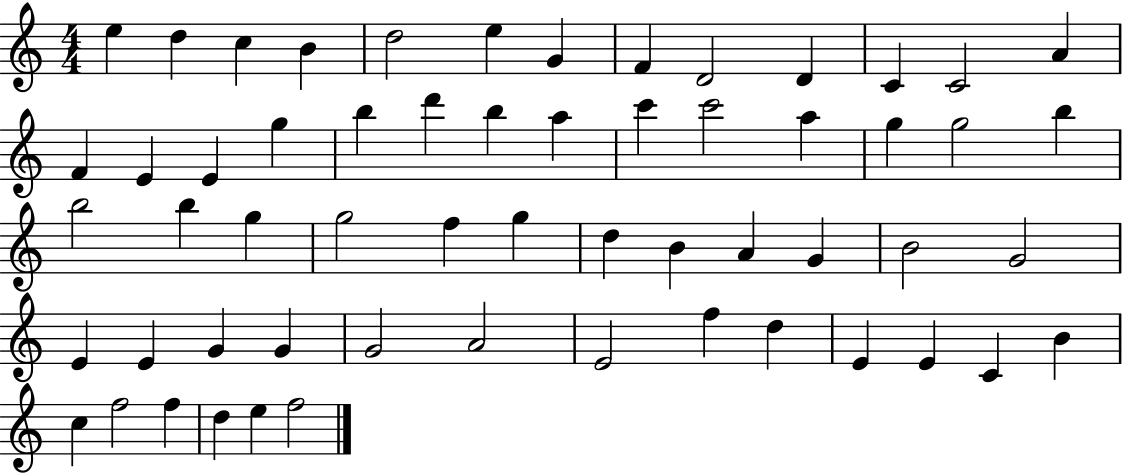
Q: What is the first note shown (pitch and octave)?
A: E5